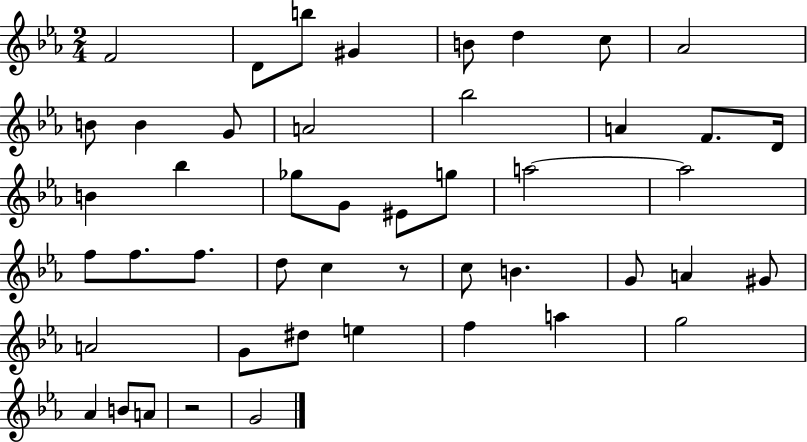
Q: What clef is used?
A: treble